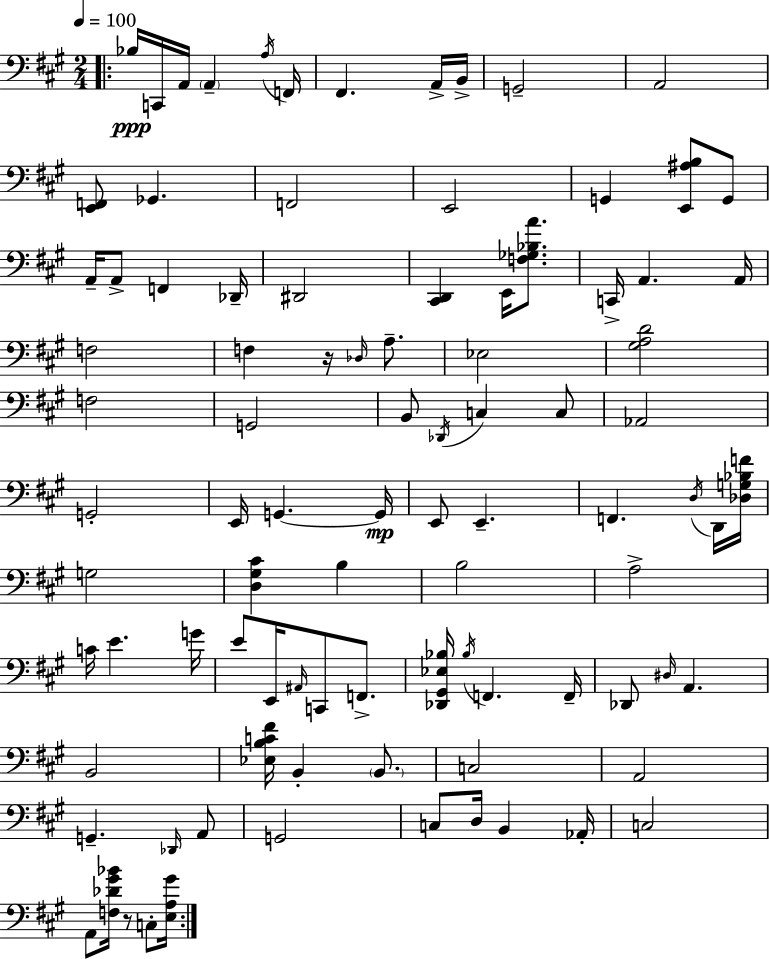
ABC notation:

X:1
T:
M:2/4
L:1/8
Q:1/4=100
K:A clef=bass
|: !ppp!_B,/2 =C,,/2 A,,/2 !tenuto!A,,2 {/A,/2} =F,,/2 | F,,3 !accent!A,,/2 !accent!B,,/2 | !tenuto!=G,,4 | A,,4 |
[E,,=F,,] _G,,3 | =F,,4 | E,,4 | =G,,2 [E,,^A,B,] =G,, |
!tenuto!A,,/2 !accent!A,, =F,,2 !tenuto!_D,,/2 | ^D,,4 | [C,,D,,]2 E,,/2 [=F,_G,_B,A]3/2 | !accent!=C,,/2 A,,3 A,,/2 |
=F,4 | =F,2 z/2 {_D,/2} !tenuto!A,3/2 | _E,4 | [G,A,D]4 |
=F,4 | =G,,4 | B,, {/_D,,/2} =C,2 =C, | _A,,4 |
.=G,,4 | E,,/2 =G,,3- !mp!=G,,/2 | E,, !tenuto!E,,3 | =F,,3 {/D,/2} D,,/2 [_D,=G,_B,=F]/2 |
=G,4 | [D,G,C]2 B,2 | B,4 | !accent!A,4 |
=C/2 E3 =G/2 | E E,,/2 {^A,,/2} =C,, !accent!=F,,3/2 | [_D,,G,,_E,_B,]/2 {/_B,/2} =F,,3 !tenuto!=F,,/2 | _D,, {^D,/2} A,,3 |
B,,4 | [_E,B,=CF]/2 .B,,2 B,,3/2 | =C,4 | A,,4 |
!tenuto!=G,,3 {_D,,/2} A,, | =G,,4 | =C, D,/2 B,,2 ._A,,/2 | =C,4 |
A,, [=F,_DG_B]/2 z .=C, [E,A,G]/2 :|